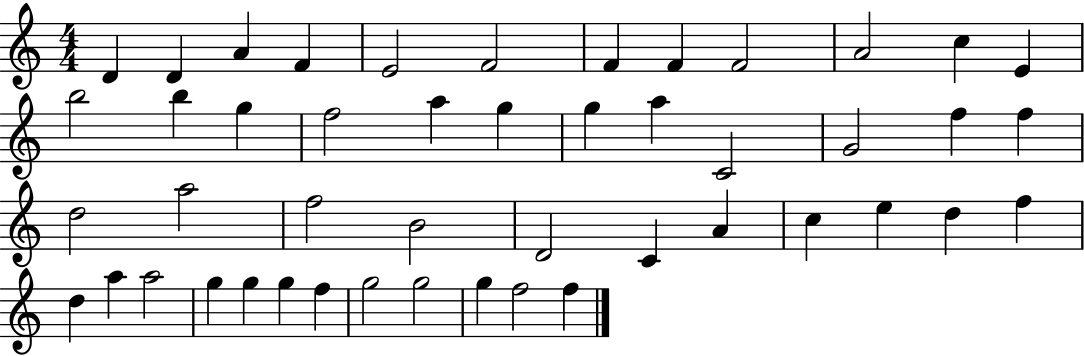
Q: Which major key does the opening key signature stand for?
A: C major